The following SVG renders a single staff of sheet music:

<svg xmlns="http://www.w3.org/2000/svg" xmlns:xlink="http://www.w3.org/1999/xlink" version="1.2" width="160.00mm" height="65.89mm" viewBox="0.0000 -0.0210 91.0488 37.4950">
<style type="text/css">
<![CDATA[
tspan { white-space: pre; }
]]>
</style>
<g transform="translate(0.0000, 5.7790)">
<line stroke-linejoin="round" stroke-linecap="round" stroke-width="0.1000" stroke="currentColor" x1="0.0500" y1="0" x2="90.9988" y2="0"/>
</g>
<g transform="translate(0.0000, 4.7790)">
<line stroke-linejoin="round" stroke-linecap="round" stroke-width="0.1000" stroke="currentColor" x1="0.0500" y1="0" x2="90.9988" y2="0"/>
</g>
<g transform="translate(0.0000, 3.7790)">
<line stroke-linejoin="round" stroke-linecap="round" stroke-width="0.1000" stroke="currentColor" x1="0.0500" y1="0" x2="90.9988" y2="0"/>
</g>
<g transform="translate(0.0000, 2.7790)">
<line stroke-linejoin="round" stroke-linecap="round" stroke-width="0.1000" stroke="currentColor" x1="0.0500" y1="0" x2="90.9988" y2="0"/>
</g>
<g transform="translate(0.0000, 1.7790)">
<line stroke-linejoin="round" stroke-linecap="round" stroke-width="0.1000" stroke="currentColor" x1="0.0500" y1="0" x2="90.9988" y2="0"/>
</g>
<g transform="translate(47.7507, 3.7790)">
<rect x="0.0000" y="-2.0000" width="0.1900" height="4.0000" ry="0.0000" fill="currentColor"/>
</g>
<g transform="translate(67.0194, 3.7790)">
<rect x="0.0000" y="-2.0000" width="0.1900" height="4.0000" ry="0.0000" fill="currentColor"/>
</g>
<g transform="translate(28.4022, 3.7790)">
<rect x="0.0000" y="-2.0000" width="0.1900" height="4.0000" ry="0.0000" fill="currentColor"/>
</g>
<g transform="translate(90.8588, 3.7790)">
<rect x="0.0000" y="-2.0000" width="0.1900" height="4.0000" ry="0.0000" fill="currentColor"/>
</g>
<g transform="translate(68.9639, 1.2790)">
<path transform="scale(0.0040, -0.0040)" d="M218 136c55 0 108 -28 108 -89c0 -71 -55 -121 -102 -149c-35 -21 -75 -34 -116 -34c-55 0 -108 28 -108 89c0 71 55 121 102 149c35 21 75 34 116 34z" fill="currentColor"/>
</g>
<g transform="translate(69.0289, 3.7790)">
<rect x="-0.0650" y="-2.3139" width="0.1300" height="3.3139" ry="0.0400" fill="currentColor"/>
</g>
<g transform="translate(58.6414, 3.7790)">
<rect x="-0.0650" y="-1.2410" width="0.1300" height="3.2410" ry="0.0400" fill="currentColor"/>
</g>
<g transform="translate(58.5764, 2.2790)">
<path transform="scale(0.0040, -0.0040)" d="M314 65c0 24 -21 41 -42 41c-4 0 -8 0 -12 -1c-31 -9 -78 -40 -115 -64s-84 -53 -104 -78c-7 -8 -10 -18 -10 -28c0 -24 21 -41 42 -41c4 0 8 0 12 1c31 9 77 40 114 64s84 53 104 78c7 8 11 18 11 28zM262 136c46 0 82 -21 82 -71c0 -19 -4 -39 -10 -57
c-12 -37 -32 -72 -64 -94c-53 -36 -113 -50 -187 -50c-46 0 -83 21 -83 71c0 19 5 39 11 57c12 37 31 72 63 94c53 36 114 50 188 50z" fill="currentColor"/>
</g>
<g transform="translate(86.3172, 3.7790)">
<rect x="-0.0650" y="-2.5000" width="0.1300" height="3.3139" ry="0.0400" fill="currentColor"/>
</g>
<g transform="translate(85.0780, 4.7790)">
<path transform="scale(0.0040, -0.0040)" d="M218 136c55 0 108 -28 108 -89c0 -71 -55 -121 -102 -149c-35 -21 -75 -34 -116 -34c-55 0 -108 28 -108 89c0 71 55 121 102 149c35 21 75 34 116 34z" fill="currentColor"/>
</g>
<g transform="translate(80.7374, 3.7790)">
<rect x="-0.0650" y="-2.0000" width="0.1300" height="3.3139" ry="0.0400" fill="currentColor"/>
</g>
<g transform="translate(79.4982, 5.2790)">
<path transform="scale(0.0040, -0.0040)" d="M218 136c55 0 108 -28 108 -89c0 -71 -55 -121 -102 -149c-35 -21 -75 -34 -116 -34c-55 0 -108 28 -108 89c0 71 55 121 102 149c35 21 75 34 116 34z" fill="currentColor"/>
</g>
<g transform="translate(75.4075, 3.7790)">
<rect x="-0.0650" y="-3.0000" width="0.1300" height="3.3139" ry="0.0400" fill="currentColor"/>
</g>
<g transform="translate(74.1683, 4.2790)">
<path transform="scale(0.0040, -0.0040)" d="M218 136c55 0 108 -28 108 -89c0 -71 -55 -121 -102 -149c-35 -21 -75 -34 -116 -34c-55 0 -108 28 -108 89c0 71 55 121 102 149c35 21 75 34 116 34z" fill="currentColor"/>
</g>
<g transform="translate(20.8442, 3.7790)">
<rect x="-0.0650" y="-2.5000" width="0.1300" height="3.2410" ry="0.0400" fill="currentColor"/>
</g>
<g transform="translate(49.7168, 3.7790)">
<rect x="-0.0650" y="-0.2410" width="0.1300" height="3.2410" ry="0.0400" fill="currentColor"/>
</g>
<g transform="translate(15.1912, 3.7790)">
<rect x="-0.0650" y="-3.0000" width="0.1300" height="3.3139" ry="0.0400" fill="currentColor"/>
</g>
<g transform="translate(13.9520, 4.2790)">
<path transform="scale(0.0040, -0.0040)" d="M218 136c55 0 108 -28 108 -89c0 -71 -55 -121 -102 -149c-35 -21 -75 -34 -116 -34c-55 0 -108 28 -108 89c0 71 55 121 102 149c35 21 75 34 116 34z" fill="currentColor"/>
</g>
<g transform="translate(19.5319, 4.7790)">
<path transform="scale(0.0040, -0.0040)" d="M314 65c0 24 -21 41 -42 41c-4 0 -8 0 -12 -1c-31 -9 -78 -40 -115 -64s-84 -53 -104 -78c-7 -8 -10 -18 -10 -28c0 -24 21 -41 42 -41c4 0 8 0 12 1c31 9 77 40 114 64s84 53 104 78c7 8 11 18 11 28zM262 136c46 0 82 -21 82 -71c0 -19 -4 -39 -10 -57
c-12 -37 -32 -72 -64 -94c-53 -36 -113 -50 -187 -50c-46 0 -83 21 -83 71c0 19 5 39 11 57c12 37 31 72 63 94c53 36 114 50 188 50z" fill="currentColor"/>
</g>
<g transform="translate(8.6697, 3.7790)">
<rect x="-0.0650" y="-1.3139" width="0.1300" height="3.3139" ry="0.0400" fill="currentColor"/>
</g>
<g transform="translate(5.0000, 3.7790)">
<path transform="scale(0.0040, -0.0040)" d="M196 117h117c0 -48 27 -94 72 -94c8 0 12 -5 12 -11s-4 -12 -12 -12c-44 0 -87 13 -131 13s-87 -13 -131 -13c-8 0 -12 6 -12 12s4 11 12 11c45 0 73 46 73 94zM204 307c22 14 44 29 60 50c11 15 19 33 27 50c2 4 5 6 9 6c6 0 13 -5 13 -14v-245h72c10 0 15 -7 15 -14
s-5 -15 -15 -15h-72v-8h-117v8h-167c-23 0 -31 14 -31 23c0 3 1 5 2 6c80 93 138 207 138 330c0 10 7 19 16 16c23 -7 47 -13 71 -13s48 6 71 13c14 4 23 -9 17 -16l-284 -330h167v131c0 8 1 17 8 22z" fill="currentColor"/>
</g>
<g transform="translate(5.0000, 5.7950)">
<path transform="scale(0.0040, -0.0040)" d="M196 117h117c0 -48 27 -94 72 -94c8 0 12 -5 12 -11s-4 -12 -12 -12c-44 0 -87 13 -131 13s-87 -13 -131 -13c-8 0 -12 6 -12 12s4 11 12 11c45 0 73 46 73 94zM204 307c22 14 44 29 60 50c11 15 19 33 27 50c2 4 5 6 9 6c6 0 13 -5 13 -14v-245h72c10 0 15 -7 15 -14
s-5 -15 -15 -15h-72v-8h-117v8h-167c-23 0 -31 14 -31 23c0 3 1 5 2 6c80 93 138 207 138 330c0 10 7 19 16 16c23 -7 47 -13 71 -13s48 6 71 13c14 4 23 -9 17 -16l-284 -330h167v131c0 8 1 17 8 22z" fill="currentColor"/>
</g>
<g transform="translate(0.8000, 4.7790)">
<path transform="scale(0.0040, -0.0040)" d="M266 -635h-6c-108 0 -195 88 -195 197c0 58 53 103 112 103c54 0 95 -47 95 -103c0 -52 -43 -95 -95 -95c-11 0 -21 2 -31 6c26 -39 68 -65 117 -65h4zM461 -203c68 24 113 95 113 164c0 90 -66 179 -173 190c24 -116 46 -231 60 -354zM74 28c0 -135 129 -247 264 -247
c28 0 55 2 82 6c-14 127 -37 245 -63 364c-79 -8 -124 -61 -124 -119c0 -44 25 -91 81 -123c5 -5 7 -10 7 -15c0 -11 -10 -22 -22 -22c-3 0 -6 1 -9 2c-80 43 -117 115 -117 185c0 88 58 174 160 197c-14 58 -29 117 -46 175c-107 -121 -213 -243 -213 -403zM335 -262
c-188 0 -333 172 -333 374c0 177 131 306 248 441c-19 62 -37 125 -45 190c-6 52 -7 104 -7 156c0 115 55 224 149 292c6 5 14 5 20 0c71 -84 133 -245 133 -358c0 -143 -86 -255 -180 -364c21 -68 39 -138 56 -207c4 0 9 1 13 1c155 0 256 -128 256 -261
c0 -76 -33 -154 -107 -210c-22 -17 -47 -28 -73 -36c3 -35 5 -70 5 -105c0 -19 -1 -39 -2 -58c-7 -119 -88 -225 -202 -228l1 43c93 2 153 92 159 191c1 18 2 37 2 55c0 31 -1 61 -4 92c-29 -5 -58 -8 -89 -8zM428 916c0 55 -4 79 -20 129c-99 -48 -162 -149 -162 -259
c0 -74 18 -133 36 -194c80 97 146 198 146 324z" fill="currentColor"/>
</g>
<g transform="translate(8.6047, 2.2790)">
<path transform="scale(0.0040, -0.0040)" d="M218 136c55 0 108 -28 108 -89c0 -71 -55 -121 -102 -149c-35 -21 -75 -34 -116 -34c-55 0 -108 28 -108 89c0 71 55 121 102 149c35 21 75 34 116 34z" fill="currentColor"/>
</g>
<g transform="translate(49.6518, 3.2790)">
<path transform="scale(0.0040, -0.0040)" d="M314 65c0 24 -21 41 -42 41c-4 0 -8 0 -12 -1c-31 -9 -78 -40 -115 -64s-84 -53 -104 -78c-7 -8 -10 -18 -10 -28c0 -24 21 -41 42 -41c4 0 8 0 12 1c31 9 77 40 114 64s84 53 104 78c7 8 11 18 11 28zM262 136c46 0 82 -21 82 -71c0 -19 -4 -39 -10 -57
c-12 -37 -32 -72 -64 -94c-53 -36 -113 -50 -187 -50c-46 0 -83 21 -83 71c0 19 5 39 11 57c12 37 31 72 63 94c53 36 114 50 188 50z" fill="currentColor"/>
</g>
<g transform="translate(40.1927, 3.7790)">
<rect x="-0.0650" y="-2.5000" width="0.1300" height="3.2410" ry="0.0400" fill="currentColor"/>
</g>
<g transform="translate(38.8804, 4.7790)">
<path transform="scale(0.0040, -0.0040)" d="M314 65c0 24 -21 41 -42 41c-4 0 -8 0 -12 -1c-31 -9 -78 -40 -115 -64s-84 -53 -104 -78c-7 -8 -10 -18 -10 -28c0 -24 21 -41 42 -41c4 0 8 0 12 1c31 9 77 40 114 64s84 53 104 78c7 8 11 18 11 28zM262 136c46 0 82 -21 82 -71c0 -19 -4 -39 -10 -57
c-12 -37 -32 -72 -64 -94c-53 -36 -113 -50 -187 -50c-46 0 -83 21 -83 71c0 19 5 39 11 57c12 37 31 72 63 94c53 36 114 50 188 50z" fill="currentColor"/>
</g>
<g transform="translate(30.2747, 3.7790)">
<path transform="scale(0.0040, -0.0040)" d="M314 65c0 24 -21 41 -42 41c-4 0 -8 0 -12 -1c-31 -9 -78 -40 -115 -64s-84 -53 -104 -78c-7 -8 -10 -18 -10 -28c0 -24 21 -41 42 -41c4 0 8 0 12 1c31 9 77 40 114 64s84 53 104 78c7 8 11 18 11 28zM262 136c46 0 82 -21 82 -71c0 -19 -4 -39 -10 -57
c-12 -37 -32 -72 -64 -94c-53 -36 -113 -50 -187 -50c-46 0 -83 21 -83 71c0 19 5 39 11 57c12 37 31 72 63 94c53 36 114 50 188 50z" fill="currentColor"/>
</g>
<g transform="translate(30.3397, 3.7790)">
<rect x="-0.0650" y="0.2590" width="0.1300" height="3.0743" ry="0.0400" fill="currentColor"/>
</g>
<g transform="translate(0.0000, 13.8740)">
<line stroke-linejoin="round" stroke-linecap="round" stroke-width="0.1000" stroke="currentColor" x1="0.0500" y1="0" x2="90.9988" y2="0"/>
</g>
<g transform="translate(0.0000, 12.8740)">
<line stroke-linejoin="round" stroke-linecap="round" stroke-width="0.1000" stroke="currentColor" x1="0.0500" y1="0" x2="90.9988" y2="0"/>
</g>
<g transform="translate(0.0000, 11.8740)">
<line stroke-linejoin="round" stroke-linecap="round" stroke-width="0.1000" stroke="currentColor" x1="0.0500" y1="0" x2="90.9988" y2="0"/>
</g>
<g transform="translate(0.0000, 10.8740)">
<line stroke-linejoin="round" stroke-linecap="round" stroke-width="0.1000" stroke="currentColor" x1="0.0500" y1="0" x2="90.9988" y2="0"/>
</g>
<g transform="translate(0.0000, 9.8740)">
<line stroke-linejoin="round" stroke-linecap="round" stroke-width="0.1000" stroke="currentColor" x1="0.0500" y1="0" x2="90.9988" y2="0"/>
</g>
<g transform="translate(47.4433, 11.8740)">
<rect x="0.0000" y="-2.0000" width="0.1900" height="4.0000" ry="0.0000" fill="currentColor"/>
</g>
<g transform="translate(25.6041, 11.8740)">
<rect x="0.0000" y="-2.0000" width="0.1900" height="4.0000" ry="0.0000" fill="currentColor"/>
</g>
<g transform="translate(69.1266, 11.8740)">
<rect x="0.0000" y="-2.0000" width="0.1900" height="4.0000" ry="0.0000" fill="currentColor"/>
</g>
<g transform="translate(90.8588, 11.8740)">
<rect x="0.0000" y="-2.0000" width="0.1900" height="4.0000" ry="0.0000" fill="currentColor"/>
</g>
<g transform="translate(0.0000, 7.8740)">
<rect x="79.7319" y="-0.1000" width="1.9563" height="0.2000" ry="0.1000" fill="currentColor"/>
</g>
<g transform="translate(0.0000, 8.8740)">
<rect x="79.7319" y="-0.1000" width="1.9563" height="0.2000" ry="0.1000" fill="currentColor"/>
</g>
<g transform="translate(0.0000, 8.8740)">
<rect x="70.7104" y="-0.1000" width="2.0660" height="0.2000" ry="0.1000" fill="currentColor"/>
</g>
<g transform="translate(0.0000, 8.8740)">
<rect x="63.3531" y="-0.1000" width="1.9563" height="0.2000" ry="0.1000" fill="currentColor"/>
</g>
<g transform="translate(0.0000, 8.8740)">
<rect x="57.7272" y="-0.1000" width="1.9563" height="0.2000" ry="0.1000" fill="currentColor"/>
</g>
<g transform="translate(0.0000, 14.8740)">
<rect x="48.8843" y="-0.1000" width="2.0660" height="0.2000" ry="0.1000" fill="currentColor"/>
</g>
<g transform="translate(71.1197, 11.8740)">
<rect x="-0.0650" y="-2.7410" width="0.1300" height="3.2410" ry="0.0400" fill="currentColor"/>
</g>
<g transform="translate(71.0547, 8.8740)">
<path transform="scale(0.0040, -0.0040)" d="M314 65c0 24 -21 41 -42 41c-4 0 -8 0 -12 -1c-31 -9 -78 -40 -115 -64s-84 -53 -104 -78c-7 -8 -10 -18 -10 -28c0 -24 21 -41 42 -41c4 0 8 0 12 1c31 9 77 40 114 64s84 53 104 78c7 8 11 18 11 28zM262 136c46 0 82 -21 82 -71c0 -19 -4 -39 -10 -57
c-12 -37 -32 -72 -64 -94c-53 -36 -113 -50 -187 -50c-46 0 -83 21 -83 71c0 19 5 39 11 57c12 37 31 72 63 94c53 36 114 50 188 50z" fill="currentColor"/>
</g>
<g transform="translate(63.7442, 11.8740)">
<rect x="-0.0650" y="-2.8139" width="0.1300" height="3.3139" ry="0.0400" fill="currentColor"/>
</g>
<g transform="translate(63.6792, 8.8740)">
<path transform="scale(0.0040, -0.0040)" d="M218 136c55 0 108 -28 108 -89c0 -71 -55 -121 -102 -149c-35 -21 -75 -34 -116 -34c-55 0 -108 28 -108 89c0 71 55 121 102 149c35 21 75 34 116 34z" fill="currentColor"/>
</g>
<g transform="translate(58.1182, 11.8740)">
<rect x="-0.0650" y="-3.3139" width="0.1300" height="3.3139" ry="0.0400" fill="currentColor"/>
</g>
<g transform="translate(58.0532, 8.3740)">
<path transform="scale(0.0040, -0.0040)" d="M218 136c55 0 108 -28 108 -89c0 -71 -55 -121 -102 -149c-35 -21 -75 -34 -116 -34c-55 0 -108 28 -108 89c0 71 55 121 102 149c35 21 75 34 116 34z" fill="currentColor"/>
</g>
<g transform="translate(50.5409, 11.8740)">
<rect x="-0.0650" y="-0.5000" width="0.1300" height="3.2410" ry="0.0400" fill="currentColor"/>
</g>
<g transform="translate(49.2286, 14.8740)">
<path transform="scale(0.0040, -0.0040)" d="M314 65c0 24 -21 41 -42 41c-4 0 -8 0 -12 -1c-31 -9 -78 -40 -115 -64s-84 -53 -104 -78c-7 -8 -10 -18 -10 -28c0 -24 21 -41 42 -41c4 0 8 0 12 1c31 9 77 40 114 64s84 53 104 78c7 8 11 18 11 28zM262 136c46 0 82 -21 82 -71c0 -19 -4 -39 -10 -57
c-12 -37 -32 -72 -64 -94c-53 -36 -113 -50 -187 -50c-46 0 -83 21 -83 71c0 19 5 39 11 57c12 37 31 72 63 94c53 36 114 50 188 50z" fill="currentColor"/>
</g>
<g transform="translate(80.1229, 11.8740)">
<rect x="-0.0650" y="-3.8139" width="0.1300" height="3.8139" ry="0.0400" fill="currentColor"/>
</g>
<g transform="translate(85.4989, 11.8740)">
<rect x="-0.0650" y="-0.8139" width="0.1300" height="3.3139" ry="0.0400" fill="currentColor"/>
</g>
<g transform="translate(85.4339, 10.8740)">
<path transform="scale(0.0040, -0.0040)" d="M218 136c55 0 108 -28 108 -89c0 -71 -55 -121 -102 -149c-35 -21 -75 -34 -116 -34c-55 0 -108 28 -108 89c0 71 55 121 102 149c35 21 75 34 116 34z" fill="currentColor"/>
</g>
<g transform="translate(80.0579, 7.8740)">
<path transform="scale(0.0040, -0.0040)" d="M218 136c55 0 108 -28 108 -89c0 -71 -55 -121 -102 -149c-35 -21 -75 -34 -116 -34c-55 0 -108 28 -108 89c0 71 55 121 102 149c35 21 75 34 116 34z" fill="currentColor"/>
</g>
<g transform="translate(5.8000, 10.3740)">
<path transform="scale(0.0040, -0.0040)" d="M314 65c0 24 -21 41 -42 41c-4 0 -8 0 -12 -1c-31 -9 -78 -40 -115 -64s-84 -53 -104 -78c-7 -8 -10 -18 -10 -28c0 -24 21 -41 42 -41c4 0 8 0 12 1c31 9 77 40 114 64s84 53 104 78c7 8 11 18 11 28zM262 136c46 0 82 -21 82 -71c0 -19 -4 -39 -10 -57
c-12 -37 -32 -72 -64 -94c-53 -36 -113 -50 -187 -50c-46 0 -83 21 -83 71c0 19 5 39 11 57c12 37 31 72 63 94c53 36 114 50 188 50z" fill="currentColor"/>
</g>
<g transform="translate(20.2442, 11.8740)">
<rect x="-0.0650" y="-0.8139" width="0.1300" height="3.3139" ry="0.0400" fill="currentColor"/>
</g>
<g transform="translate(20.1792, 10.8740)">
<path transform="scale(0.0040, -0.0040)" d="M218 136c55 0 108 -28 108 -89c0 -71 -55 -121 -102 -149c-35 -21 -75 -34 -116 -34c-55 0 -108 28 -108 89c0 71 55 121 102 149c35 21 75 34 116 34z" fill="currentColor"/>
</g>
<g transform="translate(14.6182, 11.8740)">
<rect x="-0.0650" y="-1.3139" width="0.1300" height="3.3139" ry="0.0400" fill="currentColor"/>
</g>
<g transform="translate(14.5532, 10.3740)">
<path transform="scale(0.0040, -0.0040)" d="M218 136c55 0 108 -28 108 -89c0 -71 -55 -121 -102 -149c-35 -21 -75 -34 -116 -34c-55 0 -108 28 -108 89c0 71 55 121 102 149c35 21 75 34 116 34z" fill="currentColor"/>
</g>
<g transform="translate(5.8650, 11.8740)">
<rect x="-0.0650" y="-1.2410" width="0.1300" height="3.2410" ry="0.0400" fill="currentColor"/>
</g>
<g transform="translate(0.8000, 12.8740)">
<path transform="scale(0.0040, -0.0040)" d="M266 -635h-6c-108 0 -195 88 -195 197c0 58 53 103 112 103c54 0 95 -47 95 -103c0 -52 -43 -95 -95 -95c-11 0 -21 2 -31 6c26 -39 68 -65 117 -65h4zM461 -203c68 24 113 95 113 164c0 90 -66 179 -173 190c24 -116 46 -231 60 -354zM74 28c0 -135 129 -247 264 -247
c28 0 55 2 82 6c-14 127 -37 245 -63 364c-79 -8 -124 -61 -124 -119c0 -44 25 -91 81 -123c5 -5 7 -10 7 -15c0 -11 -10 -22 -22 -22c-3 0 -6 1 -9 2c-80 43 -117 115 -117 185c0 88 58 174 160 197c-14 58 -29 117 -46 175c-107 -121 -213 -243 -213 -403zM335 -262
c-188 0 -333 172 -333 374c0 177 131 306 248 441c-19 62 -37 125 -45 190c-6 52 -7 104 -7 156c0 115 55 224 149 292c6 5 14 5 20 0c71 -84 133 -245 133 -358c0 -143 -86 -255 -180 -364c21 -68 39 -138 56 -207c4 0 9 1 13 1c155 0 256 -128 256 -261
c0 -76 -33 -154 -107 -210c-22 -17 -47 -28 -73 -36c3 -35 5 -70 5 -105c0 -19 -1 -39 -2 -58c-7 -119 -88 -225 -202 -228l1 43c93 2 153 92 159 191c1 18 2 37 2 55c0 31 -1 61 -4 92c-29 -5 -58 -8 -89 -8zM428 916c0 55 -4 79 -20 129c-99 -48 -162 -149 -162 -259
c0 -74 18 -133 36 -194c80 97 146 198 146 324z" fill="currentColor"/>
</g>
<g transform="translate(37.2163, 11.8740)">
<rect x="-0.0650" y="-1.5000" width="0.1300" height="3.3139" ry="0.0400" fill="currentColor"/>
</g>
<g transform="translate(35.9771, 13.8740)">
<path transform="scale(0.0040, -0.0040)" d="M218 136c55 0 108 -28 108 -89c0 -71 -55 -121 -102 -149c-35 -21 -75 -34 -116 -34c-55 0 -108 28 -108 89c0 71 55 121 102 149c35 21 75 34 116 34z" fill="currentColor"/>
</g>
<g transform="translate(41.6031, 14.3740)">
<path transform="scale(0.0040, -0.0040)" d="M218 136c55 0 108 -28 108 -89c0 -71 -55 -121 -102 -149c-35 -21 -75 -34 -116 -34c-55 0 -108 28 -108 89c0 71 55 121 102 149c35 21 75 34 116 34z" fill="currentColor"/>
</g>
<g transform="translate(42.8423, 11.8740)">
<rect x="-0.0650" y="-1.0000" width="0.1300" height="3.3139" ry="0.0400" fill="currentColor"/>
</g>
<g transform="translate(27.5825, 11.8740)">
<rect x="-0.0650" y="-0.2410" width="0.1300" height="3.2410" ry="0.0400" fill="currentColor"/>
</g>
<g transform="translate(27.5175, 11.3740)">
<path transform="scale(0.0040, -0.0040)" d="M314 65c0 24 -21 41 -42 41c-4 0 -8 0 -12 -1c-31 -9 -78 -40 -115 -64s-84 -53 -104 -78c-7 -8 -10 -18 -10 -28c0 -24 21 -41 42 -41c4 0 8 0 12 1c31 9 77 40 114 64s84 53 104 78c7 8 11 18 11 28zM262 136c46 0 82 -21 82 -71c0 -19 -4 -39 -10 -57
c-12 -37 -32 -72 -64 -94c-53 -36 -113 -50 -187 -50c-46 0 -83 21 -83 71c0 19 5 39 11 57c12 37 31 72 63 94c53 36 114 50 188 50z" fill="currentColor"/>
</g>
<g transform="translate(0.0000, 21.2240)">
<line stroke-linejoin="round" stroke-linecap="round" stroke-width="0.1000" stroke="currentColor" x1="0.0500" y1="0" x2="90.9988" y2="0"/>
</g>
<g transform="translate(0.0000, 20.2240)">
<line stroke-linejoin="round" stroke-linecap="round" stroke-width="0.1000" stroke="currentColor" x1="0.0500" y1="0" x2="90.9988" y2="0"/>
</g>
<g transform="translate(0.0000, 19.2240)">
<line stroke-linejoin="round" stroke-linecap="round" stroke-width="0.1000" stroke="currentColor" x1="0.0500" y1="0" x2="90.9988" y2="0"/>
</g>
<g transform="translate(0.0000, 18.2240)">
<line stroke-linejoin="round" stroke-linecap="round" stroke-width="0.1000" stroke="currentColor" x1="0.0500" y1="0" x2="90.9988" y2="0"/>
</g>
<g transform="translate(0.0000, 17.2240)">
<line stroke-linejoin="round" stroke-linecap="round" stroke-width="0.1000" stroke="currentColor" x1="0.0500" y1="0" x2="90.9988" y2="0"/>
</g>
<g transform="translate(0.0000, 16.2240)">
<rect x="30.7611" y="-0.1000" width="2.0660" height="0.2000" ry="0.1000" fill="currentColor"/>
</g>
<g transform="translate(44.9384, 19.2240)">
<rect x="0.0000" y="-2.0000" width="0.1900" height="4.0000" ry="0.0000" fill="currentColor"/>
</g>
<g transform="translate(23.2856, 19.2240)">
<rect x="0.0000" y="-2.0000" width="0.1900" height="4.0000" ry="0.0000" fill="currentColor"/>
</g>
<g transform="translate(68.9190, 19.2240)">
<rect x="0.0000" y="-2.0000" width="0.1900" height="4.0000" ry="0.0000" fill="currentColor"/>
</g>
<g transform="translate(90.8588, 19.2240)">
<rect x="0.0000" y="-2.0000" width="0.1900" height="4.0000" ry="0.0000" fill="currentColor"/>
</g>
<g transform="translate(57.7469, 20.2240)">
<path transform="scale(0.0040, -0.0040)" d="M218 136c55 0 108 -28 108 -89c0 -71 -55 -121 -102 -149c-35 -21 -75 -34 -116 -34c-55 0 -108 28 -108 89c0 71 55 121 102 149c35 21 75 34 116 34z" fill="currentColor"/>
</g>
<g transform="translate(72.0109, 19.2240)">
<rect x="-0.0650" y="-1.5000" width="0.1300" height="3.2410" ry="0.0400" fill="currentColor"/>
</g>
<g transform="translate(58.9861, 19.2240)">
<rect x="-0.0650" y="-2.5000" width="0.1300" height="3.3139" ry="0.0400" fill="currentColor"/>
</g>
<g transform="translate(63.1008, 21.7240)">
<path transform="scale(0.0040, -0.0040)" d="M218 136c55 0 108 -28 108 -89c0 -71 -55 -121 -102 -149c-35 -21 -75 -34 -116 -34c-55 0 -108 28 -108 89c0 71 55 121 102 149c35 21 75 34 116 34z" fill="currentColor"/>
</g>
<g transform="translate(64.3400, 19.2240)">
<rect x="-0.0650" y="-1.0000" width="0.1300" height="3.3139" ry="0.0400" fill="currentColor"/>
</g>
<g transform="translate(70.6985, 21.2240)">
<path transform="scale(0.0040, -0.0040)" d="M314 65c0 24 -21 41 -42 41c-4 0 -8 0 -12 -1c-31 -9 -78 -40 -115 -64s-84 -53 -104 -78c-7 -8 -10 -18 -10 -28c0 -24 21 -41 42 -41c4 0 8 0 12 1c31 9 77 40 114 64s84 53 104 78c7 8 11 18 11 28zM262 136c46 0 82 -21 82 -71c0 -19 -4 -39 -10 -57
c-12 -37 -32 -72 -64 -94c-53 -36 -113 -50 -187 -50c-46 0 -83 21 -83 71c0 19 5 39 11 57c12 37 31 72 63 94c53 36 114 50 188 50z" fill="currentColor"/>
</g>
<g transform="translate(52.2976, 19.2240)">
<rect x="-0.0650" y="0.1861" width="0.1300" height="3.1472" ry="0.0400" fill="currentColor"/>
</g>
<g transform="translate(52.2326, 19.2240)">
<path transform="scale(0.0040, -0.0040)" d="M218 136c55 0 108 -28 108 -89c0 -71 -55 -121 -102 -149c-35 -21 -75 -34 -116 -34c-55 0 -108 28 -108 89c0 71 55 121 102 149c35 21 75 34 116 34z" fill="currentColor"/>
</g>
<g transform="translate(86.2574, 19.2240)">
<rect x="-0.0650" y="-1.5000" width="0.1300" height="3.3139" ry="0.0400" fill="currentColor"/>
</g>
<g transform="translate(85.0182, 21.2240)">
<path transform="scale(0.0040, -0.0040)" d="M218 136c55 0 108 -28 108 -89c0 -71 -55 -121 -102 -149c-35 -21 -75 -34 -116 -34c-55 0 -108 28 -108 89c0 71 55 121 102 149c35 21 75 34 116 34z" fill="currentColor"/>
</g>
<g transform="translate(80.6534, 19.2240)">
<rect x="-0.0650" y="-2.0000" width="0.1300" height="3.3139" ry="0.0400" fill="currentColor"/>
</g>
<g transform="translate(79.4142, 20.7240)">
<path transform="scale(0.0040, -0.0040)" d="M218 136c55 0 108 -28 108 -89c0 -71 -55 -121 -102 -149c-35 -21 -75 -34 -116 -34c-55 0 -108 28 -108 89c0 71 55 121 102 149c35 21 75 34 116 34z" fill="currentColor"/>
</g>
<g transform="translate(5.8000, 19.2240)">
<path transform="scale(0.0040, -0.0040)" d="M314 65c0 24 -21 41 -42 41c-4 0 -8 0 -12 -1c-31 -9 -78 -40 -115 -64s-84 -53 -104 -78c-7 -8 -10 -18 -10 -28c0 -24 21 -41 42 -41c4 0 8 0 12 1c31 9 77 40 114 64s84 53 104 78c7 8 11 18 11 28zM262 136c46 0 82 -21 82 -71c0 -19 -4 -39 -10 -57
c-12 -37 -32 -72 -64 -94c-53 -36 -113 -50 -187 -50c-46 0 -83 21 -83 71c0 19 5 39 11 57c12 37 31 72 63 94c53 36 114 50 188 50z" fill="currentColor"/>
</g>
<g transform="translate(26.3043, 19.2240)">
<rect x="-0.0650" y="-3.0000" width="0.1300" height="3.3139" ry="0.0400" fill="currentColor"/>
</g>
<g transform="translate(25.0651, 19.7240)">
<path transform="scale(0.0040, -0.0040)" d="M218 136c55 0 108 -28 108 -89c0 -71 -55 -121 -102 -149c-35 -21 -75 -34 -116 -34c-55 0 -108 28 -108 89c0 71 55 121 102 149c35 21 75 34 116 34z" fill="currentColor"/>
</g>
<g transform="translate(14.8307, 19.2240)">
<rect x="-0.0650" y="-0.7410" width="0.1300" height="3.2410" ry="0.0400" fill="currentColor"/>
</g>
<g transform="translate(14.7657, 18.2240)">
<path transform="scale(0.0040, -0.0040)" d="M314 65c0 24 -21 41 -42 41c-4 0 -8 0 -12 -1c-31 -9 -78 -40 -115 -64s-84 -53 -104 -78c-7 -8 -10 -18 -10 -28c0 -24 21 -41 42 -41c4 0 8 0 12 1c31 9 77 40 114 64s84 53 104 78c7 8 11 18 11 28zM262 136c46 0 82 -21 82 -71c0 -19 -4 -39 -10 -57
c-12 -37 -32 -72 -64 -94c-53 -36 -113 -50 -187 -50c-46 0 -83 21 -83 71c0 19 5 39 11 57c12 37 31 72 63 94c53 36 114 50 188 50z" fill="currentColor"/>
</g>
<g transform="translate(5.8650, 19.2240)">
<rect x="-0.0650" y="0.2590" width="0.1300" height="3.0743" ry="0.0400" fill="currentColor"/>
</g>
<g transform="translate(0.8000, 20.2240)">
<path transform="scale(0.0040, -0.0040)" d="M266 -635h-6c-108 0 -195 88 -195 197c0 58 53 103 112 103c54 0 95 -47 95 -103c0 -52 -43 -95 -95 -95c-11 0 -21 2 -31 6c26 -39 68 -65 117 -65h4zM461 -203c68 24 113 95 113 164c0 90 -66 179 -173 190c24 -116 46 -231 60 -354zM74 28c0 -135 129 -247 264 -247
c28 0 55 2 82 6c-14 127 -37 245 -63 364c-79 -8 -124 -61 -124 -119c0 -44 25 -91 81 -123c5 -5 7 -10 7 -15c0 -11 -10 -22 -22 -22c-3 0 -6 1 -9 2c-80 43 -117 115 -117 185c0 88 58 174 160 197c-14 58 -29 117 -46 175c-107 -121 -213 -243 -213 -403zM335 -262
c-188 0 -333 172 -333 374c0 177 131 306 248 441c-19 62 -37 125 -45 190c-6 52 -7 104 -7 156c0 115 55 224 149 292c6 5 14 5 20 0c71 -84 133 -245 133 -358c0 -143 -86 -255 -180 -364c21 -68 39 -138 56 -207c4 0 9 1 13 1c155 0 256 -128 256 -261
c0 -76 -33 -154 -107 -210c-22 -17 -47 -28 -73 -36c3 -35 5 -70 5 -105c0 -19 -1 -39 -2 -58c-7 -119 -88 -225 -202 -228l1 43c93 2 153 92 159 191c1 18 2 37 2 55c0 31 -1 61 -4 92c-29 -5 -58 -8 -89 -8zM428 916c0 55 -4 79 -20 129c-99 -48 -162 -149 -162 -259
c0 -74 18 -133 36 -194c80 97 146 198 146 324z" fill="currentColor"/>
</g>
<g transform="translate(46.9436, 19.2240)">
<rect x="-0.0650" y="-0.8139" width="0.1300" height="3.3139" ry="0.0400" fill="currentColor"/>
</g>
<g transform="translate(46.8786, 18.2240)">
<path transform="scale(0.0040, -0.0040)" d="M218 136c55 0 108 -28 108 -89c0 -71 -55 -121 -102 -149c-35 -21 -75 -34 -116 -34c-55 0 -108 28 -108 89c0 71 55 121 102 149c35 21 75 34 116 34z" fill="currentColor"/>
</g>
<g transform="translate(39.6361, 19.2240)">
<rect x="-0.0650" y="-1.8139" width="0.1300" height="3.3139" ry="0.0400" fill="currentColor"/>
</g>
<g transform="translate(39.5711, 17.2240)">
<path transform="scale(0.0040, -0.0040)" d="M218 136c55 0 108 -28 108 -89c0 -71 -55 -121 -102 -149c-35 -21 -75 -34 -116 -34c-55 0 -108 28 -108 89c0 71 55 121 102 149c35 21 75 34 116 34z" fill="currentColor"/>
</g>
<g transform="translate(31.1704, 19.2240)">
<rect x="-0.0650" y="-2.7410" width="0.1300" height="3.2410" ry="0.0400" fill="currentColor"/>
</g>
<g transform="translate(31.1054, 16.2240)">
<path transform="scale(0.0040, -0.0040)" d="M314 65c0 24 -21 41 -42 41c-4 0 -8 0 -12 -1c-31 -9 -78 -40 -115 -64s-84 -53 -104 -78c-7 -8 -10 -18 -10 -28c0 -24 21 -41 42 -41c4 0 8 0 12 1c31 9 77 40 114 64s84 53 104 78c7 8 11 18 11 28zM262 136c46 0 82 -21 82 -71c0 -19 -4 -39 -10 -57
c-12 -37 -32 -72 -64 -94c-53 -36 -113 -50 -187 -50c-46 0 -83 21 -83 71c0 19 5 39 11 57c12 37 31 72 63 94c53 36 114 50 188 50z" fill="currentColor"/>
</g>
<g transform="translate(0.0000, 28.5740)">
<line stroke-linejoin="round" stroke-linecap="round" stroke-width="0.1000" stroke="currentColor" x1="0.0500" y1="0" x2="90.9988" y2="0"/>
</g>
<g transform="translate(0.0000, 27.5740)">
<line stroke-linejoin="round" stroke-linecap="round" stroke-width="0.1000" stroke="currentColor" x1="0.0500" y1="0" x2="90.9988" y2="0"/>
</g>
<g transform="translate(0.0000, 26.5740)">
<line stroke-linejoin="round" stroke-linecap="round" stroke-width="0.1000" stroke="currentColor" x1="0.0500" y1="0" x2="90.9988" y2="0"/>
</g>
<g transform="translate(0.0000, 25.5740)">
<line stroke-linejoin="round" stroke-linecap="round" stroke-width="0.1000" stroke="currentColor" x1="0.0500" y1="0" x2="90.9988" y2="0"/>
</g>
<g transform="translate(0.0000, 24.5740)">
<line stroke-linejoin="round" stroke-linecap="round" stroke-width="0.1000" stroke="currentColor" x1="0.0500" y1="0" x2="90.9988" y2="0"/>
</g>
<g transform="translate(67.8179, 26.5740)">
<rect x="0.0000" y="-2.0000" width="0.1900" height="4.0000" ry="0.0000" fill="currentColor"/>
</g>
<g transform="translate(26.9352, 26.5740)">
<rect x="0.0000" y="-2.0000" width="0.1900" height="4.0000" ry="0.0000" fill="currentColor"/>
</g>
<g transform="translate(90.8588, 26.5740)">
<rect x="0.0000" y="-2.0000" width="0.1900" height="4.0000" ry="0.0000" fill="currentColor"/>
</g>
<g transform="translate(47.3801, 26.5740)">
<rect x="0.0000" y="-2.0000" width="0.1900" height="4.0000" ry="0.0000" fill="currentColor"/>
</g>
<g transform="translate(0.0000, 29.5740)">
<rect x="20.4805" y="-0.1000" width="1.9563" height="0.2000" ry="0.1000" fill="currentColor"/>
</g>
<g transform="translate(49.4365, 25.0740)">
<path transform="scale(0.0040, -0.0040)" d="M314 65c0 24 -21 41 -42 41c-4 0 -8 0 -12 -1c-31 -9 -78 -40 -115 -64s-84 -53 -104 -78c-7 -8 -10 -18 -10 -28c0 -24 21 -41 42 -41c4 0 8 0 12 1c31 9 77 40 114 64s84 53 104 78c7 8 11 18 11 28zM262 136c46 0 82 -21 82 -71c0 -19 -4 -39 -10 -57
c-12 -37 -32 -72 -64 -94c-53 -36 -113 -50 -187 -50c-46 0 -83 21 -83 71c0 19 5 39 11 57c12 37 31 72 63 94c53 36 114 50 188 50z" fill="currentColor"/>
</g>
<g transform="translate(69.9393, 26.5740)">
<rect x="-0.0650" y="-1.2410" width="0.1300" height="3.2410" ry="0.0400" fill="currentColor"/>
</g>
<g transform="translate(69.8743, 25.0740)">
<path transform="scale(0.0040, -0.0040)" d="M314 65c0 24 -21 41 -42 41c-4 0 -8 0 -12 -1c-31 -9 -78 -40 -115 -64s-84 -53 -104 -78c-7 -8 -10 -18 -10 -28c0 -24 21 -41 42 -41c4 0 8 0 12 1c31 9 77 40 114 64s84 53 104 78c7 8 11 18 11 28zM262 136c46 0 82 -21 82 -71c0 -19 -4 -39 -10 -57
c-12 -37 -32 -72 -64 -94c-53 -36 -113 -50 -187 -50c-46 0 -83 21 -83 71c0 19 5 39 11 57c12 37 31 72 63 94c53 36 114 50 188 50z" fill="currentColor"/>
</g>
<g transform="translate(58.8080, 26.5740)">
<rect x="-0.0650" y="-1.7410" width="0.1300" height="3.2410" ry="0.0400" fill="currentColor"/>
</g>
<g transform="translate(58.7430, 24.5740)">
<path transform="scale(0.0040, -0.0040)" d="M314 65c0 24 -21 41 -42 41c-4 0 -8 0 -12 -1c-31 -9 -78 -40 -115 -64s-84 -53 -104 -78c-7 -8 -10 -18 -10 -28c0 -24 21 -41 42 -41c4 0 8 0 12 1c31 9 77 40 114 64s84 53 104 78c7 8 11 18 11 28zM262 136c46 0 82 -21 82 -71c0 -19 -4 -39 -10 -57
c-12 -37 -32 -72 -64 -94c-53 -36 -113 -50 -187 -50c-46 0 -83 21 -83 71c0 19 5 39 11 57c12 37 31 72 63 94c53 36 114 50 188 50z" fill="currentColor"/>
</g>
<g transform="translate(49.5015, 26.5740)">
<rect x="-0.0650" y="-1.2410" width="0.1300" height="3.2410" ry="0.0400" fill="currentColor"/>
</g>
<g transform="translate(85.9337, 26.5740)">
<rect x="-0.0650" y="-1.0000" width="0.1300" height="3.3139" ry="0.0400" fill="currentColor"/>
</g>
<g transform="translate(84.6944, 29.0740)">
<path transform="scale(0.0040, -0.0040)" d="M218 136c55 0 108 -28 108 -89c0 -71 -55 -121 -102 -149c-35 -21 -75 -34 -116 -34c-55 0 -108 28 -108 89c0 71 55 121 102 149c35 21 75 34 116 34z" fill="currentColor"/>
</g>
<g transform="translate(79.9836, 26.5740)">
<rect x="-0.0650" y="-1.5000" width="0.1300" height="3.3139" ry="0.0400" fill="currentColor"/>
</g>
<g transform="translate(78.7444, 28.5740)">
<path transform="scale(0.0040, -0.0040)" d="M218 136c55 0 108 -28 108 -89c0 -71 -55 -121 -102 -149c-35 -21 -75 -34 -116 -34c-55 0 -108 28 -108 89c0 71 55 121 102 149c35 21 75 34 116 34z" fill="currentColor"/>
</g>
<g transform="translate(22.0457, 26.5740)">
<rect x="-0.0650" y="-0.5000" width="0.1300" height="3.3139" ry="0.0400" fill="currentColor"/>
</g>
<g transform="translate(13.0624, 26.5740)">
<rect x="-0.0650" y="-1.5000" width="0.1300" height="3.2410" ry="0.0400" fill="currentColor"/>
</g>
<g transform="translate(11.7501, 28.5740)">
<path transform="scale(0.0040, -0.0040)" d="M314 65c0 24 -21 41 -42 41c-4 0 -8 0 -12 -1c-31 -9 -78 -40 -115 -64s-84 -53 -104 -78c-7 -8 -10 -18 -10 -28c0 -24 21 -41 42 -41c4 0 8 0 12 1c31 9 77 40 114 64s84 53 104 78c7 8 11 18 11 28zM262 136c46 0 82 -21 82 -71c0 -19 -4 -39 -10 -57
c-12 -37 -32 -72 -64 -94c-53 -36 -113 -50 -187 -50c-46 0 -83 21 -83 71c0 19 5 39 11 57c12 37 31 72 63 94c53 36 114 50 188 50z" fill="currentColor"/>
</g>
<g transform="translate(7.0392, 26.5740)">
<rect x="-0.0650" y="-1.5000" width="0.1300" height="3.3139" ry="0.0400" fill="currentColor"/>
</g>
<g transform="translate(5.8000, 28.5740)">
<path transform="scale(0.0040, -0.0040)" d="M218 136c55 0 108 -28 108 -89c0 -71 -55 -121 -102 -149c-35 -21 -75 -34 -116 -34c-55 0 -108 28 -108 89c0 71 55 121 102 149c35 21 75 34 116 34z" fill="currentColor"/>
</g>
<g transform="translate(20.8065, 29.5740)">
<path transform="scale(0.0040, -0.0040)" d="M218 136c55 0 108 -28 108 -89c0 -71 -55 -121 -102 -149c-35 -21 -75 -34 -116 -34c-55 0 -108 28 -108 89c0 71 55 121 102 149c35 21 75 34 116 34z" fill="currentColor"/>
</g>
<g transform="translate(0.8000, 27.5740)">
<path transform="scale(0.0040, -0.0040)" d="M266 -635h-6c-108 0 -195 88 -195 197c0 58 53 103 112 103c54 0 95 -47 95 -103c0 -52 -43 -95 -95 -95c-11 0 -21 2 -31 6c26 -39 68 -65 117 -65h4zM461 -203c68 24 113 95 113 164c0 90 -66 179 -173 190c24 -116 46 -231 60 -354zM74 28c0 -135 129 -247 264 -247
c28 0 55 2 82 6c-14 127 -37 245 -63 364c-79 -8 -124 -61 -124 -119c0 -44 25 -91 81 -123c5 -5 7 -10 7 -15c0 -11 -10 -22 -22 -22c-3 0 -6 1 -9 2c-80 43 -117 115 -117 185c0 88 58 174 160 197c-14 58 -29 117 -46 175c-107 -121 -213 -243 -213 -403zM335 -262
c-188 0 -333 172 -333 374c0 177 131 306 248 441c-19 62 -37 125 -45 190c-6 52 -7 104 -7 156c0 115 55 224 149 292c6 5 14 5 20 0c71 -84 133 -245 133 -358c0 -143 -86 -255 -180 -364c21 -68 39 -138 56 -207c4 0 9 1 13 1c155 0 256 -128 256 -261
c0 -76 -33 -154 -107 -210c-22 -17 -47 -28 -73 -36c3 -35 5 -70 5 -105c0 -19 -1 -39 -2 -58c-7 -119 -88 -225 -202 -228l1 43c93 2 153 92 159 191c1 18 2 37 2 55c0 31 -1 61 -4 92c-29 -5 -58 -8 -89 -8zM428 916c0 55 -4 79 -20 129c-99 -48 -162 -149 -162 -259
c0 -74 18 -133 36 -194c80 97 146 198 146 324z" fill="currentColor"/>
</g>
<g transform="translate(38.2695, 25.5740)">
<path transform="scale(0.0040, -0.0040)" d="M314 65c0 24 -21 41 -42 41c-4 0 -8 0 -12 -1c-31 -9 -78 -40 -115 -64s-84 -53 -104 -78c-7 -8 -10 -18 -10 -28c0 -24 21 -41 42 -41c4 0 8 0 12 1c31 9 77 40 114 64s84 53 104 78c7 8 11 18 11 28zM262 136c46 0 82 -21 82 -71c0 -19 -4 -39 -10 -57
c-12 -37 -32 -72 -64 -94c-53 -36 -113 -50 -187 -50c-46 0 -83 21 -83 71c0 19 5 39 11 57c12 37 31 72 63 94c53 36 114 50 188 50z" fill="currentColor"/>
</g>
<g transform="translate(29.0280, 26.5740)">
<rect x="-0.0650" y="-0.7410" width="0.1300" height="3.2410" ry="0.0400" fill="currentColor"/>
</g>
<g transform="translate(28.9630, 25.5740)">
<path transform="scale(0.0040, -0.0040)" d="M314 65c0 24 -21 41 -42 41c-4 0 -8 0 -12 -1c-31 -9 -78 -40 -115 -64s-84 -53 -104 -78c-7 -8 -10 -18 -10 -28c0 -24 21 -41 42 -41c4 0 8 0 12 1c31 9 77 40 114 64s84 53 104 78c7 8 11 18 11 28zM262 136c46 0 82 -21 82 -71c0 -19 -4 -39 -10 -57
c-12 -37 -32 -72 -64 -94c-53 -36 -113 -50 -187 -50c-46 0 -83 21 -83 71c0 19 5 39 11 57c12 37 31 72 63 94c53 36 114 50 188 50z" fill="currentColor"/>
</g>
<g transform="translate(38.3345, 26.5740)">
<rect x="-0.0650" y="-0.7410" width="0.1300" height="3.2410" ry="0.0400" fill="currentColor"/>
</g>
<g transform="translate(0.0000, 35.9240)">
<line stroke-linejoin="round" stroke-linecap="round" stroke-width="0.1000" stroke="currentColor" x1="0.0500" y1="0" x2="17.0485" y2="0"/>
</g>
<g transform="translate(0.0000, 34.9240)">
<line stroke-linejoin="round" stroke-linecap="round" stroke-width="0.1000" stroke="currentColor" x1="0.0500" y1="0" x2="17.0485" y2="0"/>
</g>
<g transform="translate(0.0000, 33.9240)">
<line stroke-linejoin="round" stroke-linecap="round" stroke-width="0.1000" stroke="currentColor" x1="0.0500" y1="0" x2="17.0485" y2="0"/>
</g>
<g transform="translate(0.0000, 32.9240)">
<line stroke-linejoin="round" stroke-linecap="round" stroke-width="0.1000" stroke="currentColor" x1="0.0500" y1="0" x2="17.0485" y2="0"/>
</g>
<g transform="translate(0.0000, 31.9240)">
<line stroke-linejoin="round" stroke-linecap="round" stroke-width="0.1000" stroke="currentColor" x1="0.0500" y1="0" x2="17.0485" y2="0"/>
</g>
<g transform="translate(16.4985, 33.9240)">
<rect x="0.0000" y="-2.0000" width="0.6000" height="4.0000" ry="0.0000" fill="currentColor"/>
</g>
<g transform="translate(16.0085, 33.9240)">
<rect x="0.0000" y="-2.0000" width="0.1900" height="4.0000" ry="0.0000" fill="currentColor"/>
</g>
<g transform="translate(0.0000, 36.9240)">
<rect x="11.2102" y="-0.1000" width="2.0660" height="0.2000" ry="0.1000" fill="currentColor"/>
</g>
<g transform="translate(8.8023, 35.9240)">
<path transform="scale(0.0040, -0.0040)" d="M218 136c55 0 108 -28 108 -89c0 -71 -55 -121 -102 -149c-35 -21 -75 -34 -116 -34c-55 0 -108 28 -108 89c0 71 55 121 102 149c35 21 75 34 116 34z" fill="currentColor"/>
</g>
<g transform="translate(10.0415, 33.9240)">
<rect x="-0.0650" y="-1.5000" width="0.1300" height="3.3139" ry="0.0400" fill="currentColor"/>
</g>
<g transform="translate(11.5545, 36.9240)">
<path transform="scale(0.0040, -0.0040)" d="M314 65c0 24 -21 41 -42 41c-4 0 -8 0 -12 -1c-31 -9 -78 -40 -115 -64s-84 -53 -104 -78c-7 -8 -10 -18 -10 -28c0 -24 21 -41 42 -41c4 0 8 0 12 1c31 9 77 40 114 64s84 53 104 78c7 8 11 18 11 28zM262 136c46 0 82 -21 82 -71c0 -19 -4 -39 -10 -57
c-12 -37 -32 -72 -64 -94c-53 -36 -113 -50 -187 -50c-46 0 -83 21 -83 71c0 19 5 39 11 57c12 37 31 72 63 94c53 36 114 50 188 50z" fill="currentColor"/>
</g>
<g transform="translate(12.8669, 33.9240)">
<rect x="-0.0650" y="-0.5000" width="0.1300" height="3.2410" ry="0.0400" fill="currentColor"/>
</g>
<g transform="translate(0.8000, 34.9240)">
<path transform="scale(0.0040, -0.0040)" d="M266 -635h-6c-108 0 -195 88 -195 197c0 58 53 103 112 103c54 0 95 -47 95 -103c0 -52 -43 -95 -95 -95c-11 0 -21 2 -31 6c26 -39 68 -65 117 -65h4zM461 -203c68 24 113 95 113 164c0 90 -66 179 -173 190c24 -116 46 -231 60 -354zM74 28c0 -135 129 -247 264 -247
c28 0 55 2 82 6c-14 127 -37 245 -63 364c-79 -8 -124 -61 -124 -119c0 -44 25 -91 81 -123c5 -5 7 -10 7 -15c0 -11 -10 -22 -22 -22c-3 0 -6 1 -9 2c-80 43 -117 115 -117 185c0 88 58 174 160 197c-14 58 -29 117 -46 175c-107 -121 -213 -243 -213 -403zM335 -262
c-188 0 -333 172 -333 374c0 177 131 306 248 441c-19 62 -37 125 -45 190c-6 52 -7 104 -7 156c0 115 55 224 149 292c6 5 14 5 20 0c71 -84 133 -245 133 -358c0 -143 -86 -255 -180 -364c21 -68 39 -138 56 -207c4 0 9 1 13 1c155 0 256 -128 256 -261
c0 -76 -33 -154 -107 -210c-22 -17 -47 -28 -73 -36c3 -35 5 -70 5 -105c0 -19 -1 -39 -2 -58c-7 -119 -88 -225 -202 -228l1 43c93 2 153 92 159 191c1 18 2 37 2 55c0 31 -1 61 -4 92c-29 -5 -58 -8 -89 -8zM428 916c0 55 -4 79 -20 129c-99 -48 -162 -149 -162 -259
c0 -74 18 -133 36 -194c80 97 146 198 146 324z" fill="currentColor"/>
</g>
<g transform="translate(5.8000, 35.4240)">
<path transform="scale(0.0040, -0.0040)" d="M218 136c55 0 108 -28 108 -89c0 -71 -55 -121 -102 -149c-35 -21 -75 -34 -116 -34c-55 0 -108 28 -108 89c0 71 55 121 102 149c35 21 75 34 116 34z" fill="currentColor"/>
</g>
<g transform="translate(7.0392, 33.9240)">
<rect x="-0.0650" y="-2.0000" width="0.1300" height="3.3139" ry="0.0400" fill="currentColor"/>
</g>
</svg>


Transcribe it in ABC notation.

X:1
T:
M:4/4
L:1/8
K:C
e2 A2 G4 | B4 G4 | c4 e4 | g2 A2 F2 G2 |
e4 e2 d2 | c4 E2 D2 | C4 b2 a2 | a4 c'2 d2 |
B4 d4 | A2 a4 f2 | d2 B2 G2 D2 | E4 F2 E2 |
E2 E4 C2 | d4 d4 | e4 f4 | e4 E2 D2 |
F2 E2 C4 |]